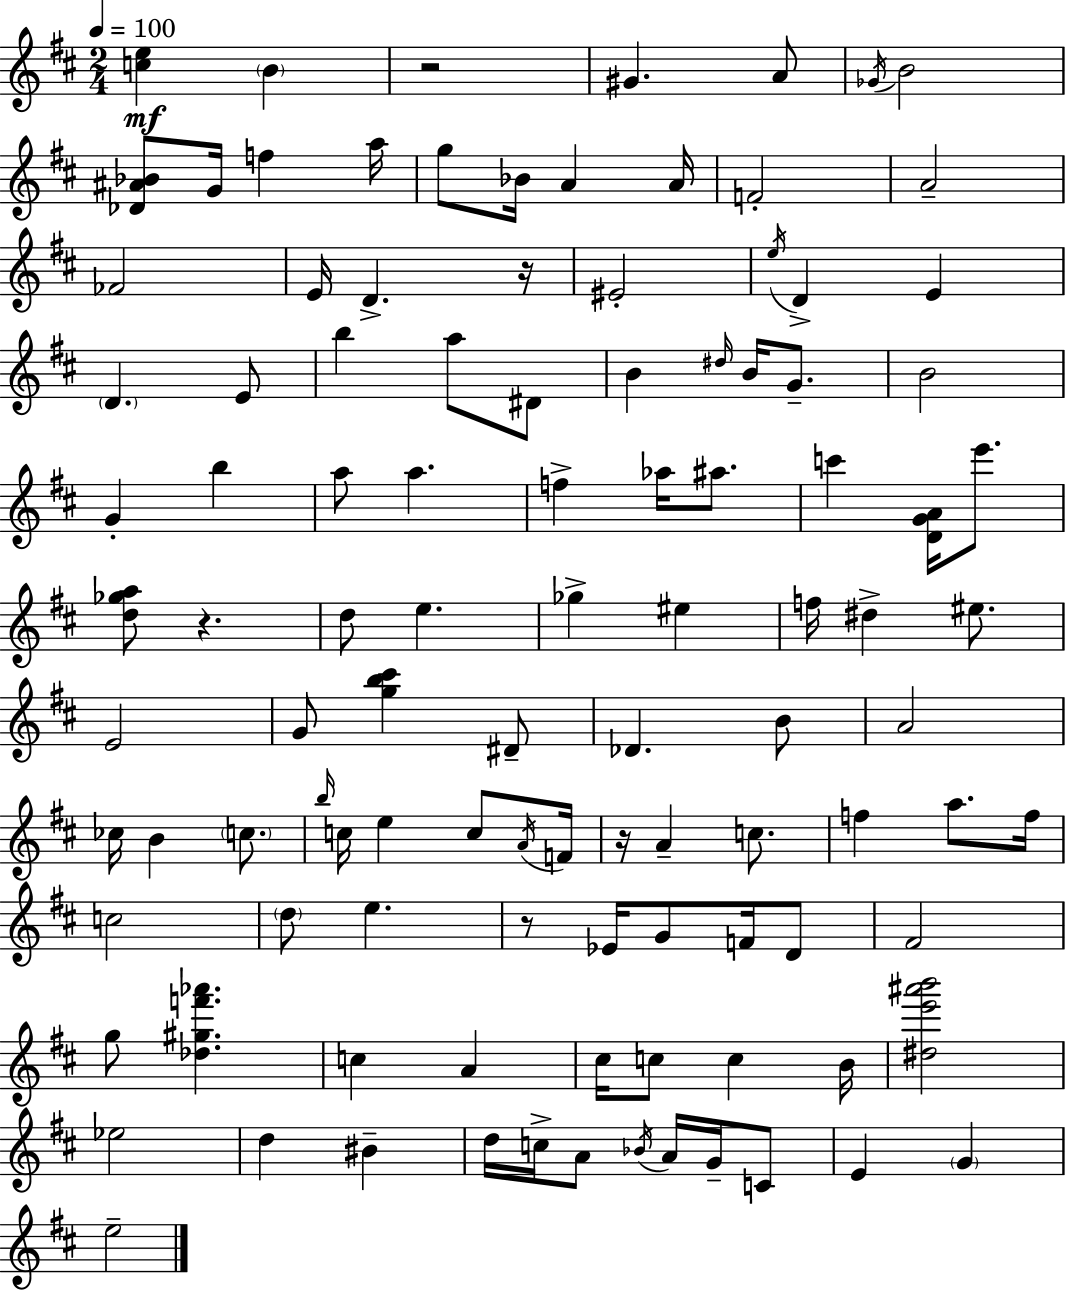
[C5,E5]/q B4/q R/h G#4/q. A4/e {Gb4/s} B4/h [Db4,A#4,Bb4]/e G4/s F5/q A5/s G5/e Bb4/s A4/q A4/s F4/h A4/h Fb4/h E4/s D4/q. R/s E#4/h {E5/s} D4/q E4/q D4/q. E4/e B5/q A5/e D#4/e B4/q {D#5/s} B4/s G4/e. B4/h G4/q B5/q A5/e A5/q. F5/q Ab5/s A#5/e. C6/q [D4,G4,A4]/s E6/e. [D5,Gb5,A5]/e R/q. D5/e E5/q. Gb5/q E#5/q F5/s D#5/q E#5/e. E4/h G4/e [G5,B5,C#6]/q D#4/e Db4/q. B4/e A4/h Cb5/s B4/q C5/e. {B5/s} C5/s E5/q C5/e {A4/s} F4/s R/s A4/q C5/e. F5/q A5/e. F5/s C5/h D5/e E5/q. R/e Eb4/s G4/e F4/s D4/e F#4/h G5/e [Db5,G#5,F6,Ab6]/q. C5/q A4/q C#5/s C5/e C5/q B4/s [D#5,E6,A#6,B6]/h Eb5/h D5/q B#4/q D5/s C5/s A4/e {Bb4/s} A4/s G4/s C4/e E4/q G4/q E5/h